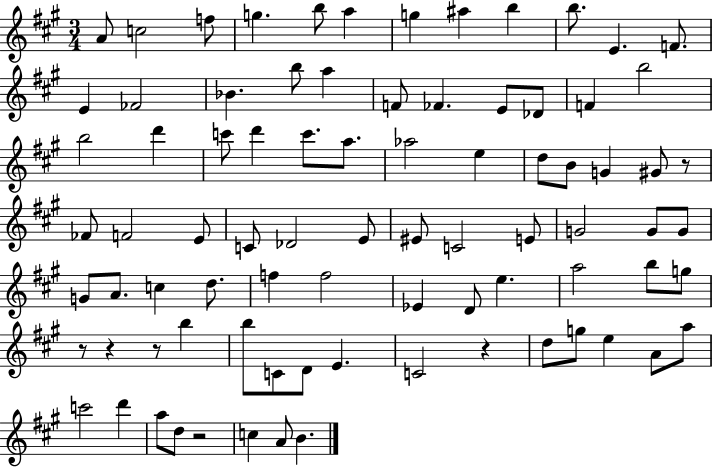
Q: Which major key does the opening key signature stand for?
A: A major